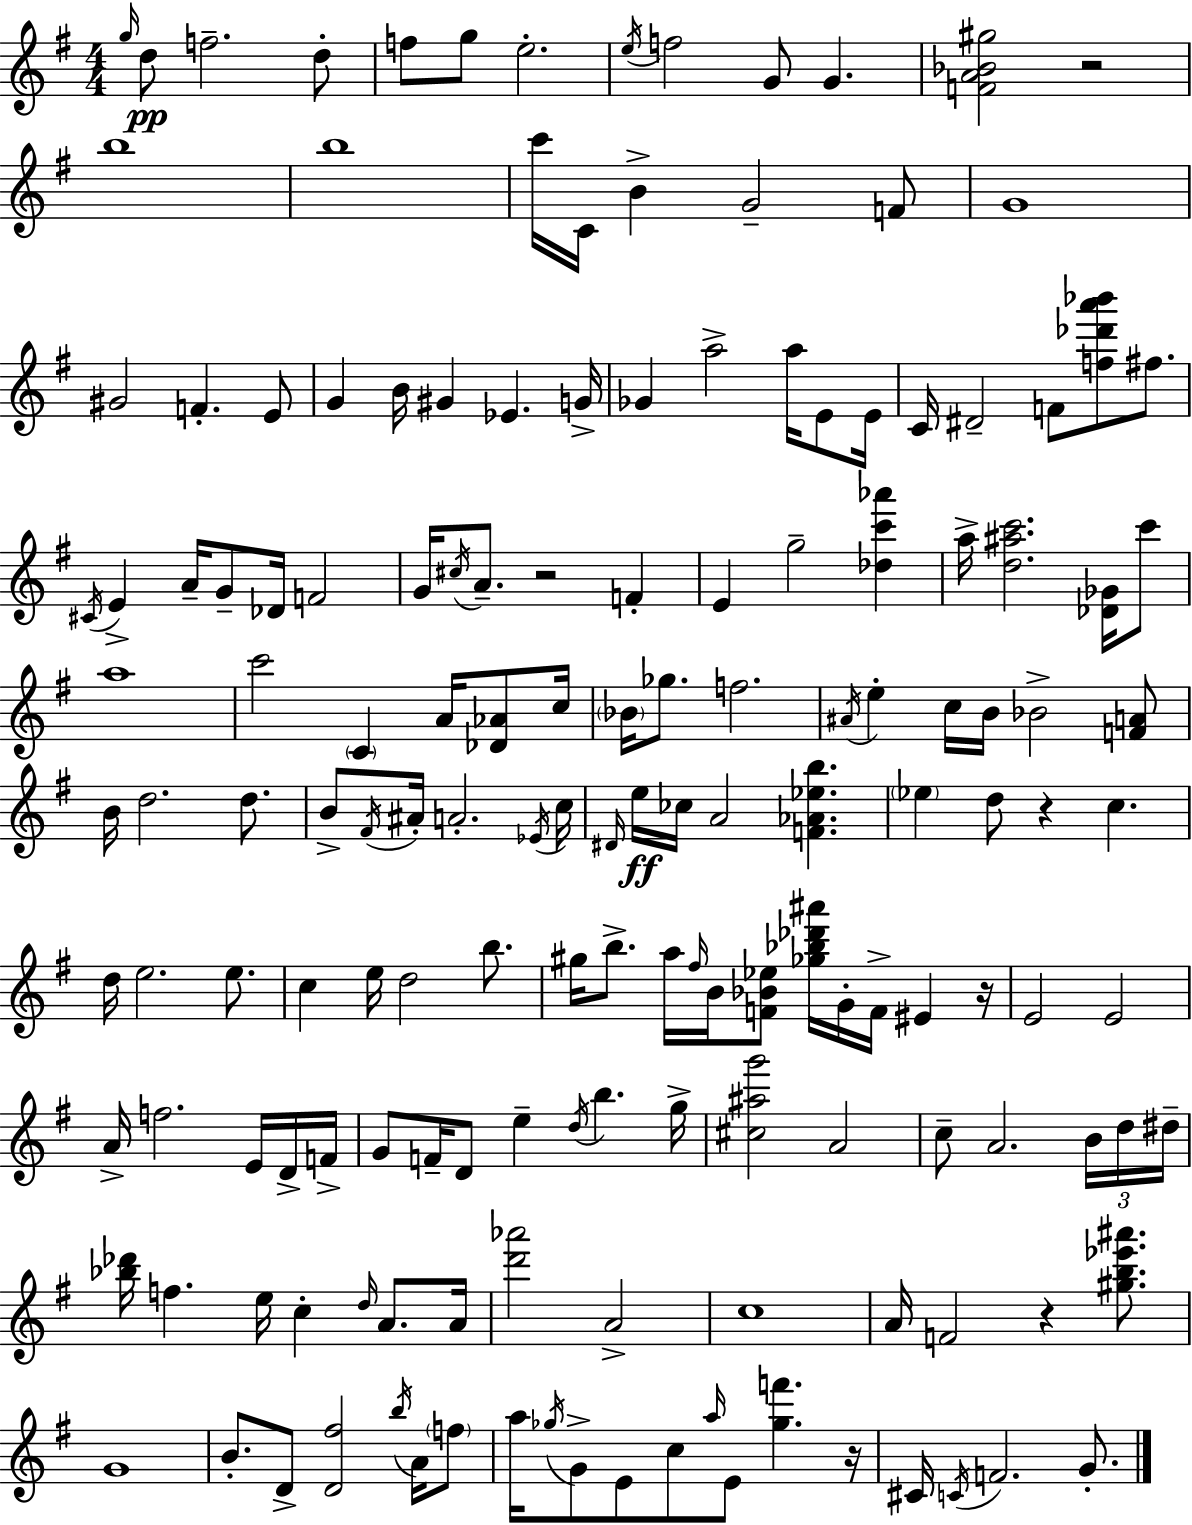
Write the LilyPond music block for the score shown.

{
  \clef treble
  \numericTimeSignature
  \time 4/4
  \key e \minor
  \grace { g''16 }\pp d''8 f''2.-- d''8-. | f''8 g''8 e''2.-. | \acciaccatura { e''16 } f''2 g'8 g'4. | <f' a' bes' gis''>2 r2 | \break b''1 | b''1 | c'''16 c'16 b'4-> g'2-- f'8 | g'1 | \break gis'2 f'4.-. e'8 | g'4 b'16 gis'4 ees'4. g'16-> | ges'4 a''2-> a''16 e'8 e'16 | c'16 dis'2-- f'8 <f'' des''' a''' bes'''>8 fis''8. | \break \acciaccatura { cis'16 } e'4-> a'16-- g'8-- des'16 f'2 | g'16 \acciaccatura { cis''16 } a'8.-- r2 f'4-. | e'4 g''2-- <des'' c''' aes'''>4 | a''16-> <d'' ais'' c'''>2. <des' ges'>16 c'''8 | \break a''1 | c'''2 \parenthesize c'4 a'16 <des' aes'>8 c''16 | \parenthesize bes'16 ges''8. f''2. | \acciaccatura { ais'16 } e''4-. c''16 b'16 bes'2-> <f' a'>8 | \break b'16 d''2. d''8. | b'8-> \acciaccatura { fis'16 } ais'16-. a'2.-. \acciaccatura { ees'16 } c''16 | \grace { dis'16 }\ff e''16 ces''16 a'2 <f' aes' ees'' b''>4. | \parenthesize ees''4 d''8 r4 c''4. | \break d''16 e''2. e''8. | c''4 e''16 d''2 b''8. | gis''16 b''8.-> a''16 \grace { fis''16 } b'16 <f' bes' ees''>8 <ges'' bes'' des''' ais'''>16 g'16-. f'16-> eis'4 r16 | e'2 e'2 | \break a'16-> f''2. e'16 d'16-> f'16-> | g'8 f'16-- d'8 e''4-- \acciaccatura { d''16 } b''4. g''16-> | <cis'' ais'' g'''>2 a'2 | c''8-- a'2. \tuplet 3/2 { b'16 d''16 dis''16-- } | \break <bes'' des'''>16 f''4. e''16 c''4-. \grace { d''16 } a'8. a'16 | <d''' aes'''>2 a'2-> | c''1 | a'16 f'2 r4 <gis'' b'' ees''' ais'''>8. | \break g'1 | b'8.-. d'8-> <d' fis''>2 \acciaccatura { b''16 } a'16 \parenthesize f''8 | a''16 \acciaccatura { ges''16 } g'8-> e'8 c''8 \grace { a''16 } e'8 <ges'' f'''>4. r16 | cis'16 \acciaccatura { c'16 } f'2. g'8.-. | \break \bar "|."
}